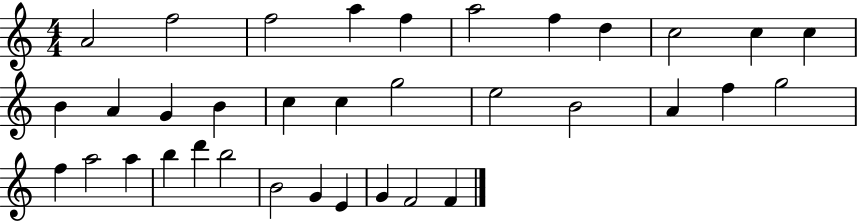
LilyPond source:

{
  \clef treble
  \numericTimeSignature
  \time 4/4
  \key c \major
  a'2 f''2 | f''2 a''4 f''4 | a''2 f''4 d''4 | c''2 c''4 c''4 | \break b'4 a'4 g'4 b'4 | c''4 c''4 g''2 | e''2 b'2 | a'4 f''4 g''2 | \break f''4 a''2 a''4 | b''4 d'''4 b''2 | b'2 g'4 e'4 | g'4 f'2 f'4 | \break \bar "|."
}